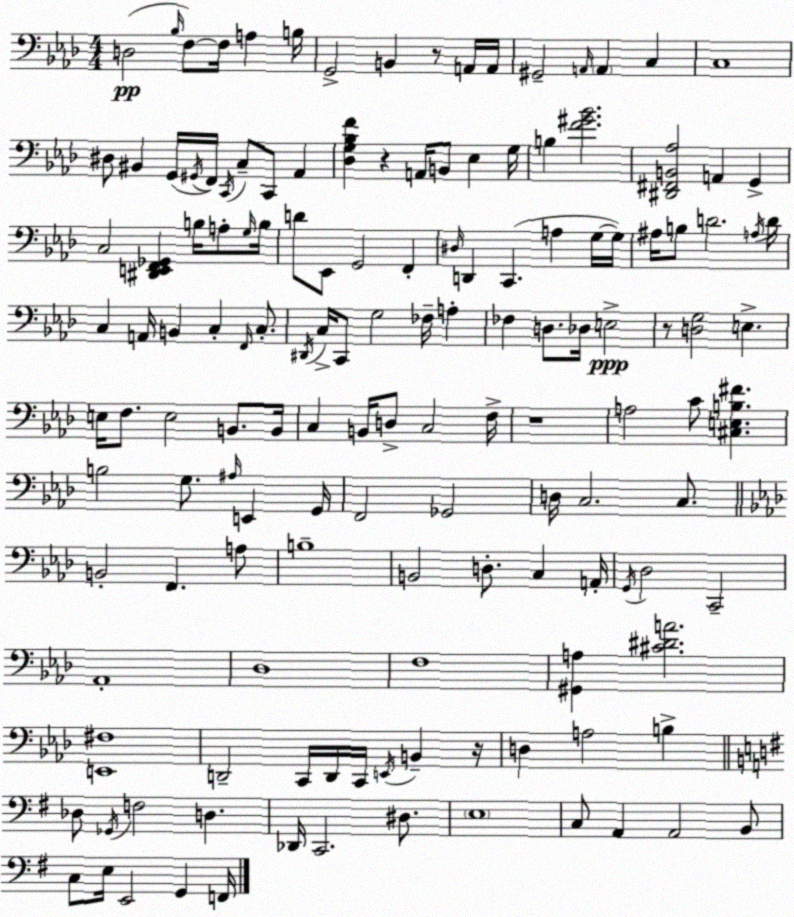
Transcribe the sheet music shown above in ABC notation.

X:1
T:
M:4/4
L:1/8
K:Ab clef=bass
(!pp!=D,4 {B,/2} F,-) F,/2 =A,2 =B,/2 | !accent!G,,4 =B,,2 z =A,,/2 =A,,/2 | !tenuto!^G,,4 {=A,,/2} =A,,2 C,2 | C,8 |
^D, ^B,,2 (G,,/2 {/^G,,/2} F,,/2) {/C,,/2} !tenuto!C, C,, A,,2 | [D,G,B,F]2 z2 =A,,/2 =B,, E,2 G,/2 | =B,2 [F^G_B]6 | [^D,,^F,,=B,,A,]4 =A,,2 !accent!G,,2 |
C,4 [^D,,=E,,F,,_G,,]2 =B,/2 .=A, {=G,/2} =B,/2 | =D E,, G,,4 .F,,2 | {^D,/2} =D,,2 (C,,3 =A,2 G,/2- G,/2) | ^A,/2 =B, =D6 {/=A,/2} =D/2 |
C,2 =A,,/2 =B,,2 .C,2 {F,,/2} .C,3/2 | {/^D,,/2} !accent!C,/2 C,, G,4 !tenuto!_F,/2 .=A,2 | _F,2 =D,3/2 _D,/2 !ppp!!accent!=E,4 | z [=D,G,]4 !accent!=E,3 |
=E,/2 F,3/2 =E,4 =B,,3/2 =B,,/2 | C,2 =B,,/2 !accent!=D, C,4 !accent!F,/2 | z8 | =A,4 C [^C,=E,=B,^F]3 |
=B,4 G,3/2 {^A,/2} =E,,2 G,,/2 | F,,4 _G,,4 | =D,/2 C,6 C,3/2 ||
K:Ab clef=bass
.=B,,4 F,,3 =A, | !tenuto!=B,8 | =B,,4 .=D,3/2 C,2 .=A,,/2 | {/G,,/2} D,4 !tenuto!C,,4 |
.A,,8 | D,8 | F,8 | [^G,,=A,]2 [^C^D=A]6 |
[=E,,^F,]8 | !tenuto!=D,,4 C,,/2 =D,,/2 C,,/2 {/=E,,/2} !tenuto!=B,,2 z/2 | =D,2 =A,4 !accent!=B,2 ||
K:G clef=bass
_D, {/_G,,/2} =F,4 =D,3 | _D,,/2 C,,6 ^D,3/2 | E,8 | C, A,,2 A,,4 B,, |
C, E,/2 E,,4 G,,2 =F,,/2 |]